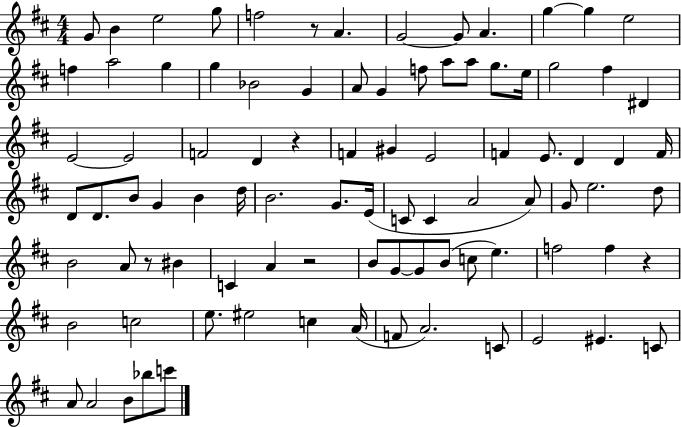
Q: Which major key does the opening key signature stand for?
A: D major